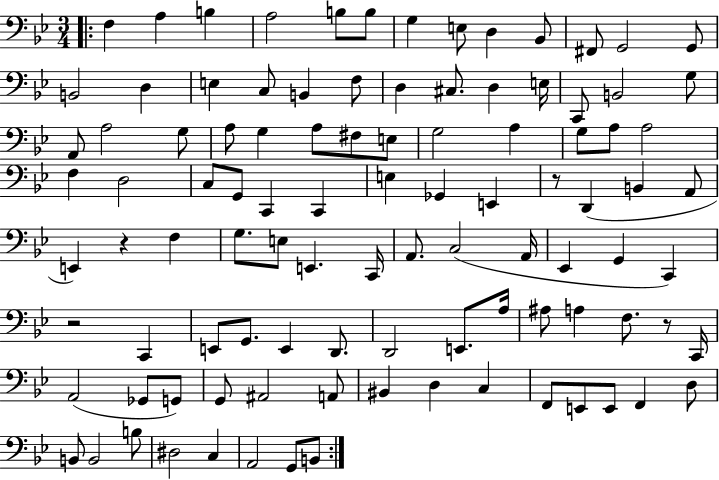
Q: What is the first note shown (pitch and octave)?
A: F3